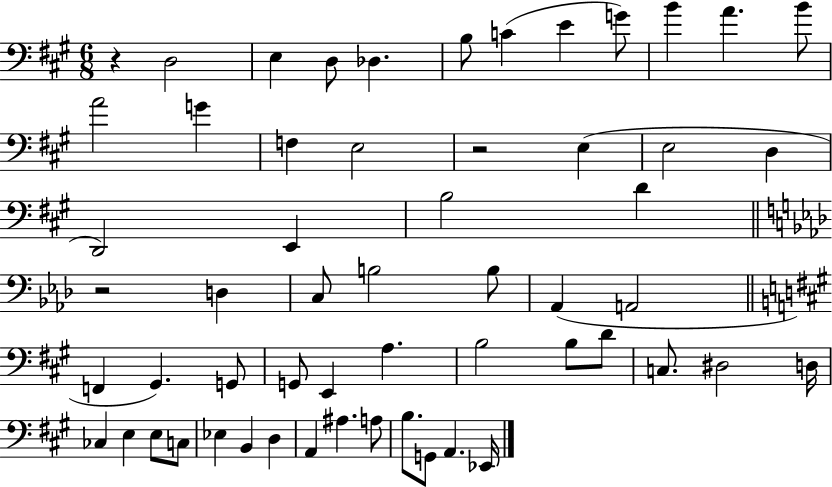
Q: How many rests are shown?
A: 3